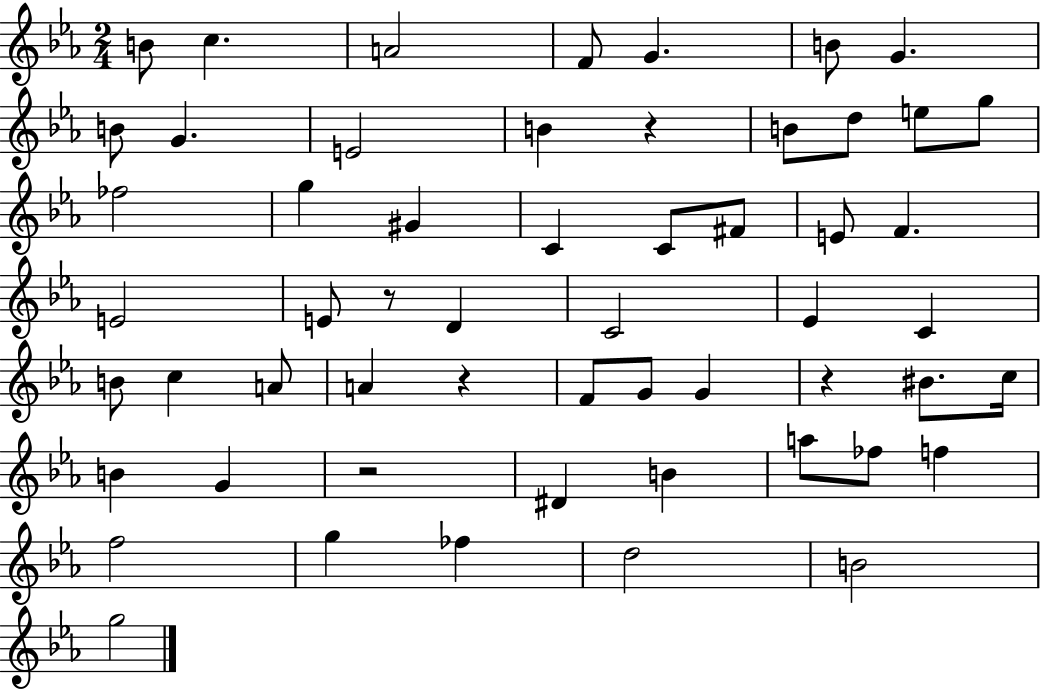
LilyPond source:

{
  \clef treble
  \numericTimeSignature
  \time 2/4
  \key ees \major
  b'8 c''4. | a'2 | f'8 g'4. | b'8 g'4. | \break b'8 g'4. | e'2 | b'4 r4 | b'8 d''8 e''8 g''8 | \break fes''2 | g''4 gis'4 | c'4 c'8 fis'8 | e'8 f'4. | \break e'2 | e'8 r8 d'4 | c'2 | ees'4 c'4 | \break b'8 c''4 a'8 | a'4 r4 | f'8 g'8 g'4 | r4 bis'8. c''16 | \break b'4 g'4 | r2 | dis'4 b'4 | a''8 fes''8 f''4 | \break f''2 | g''4 fes''4 | d''2 | b'2 | \break g''2 | \bar "|."
}